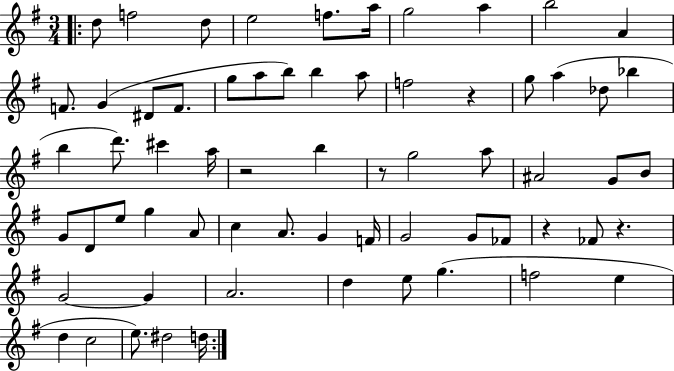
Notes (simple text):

D5/e F5/h D5/e E5/h F5/e. A5/s G5/h A5/q B5/h A4/q F4/e. G4/q D#4/e F4/e. G5/e A5/e B5/e B5/q A5/e F5/h R/q G5/e A5/q Db5/e Bb5/q B5/q D6/e. C#6/q A5/s R/h B5/q R/e G5/h A5/e A#4/h G4/e B4/e G4/e D4/e E5/e G5/q A4/e C5/q A4/e. G4/q F4/s G4/h G4/e Fb4/e R/q Fb4/e R/q. G4/h G4/q A4/h. D5/q E5/e G5/q. F5/h E5/q D5/q C5/h E5/e. D#5/h D5/s